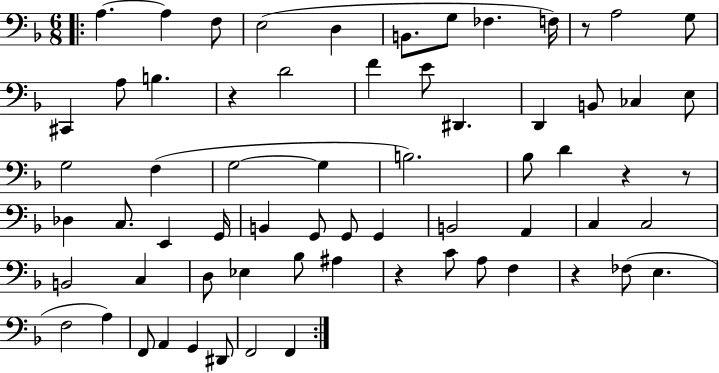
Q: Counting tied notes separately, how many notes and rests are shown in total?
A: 66